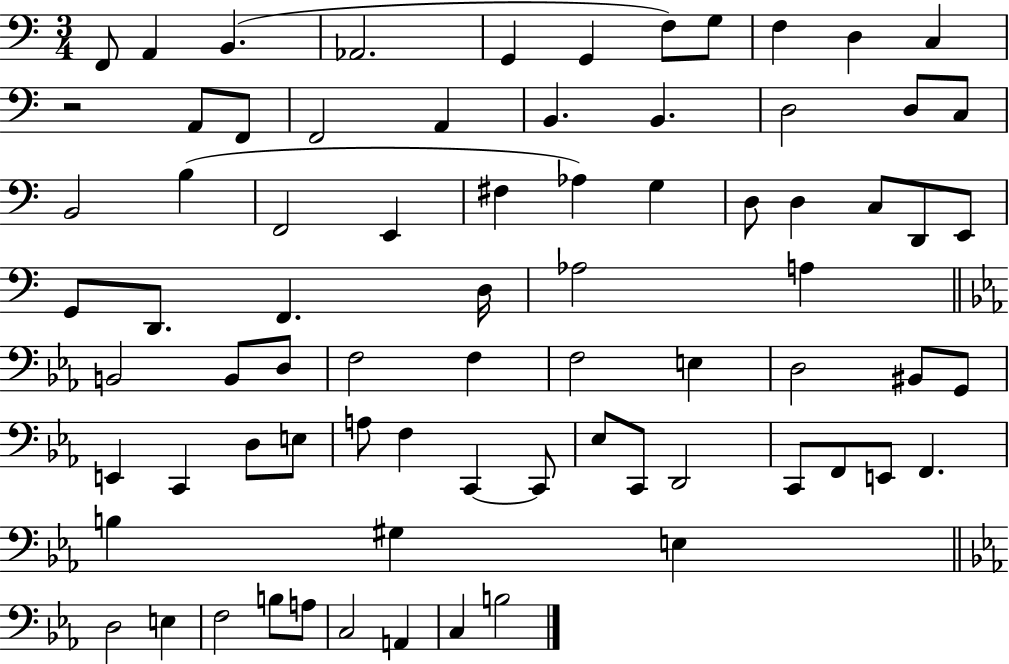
F2/e A2/q B2/q. Ab2/h. G2/q G2/q F3/e G3/e F3/q D3/q C3/q R/h A2/e F2/e F2/h A2/q B2/q. B2/q. D3/h D3/e C3/e B2/h B3/q F2/h E2/q F#3/q Ab3/q G3/q D3/e D3/q C3/e D2/e E2/e G2/e D2/e. F2/q. D3/s Ab3/h A3/q B2/h B2/e D3/e F3/h F3/q F3/h E3/q D3/h B#2/e G2/e E2/q C2/q D3/e E3/e A3/e F3/q C2/q C2/e Eb3/e C2/e D2/h C2/e F2/e E2/e F2/q. B3/q G#3/q E3/q D3/h E3/q F3/h B3/e A3/e C3/h A2/q C3/q B3/h